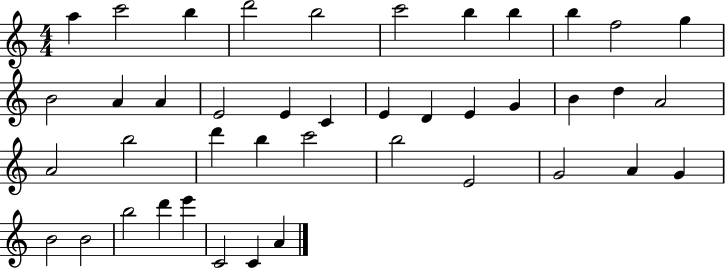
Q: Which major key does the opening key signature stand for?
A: C major